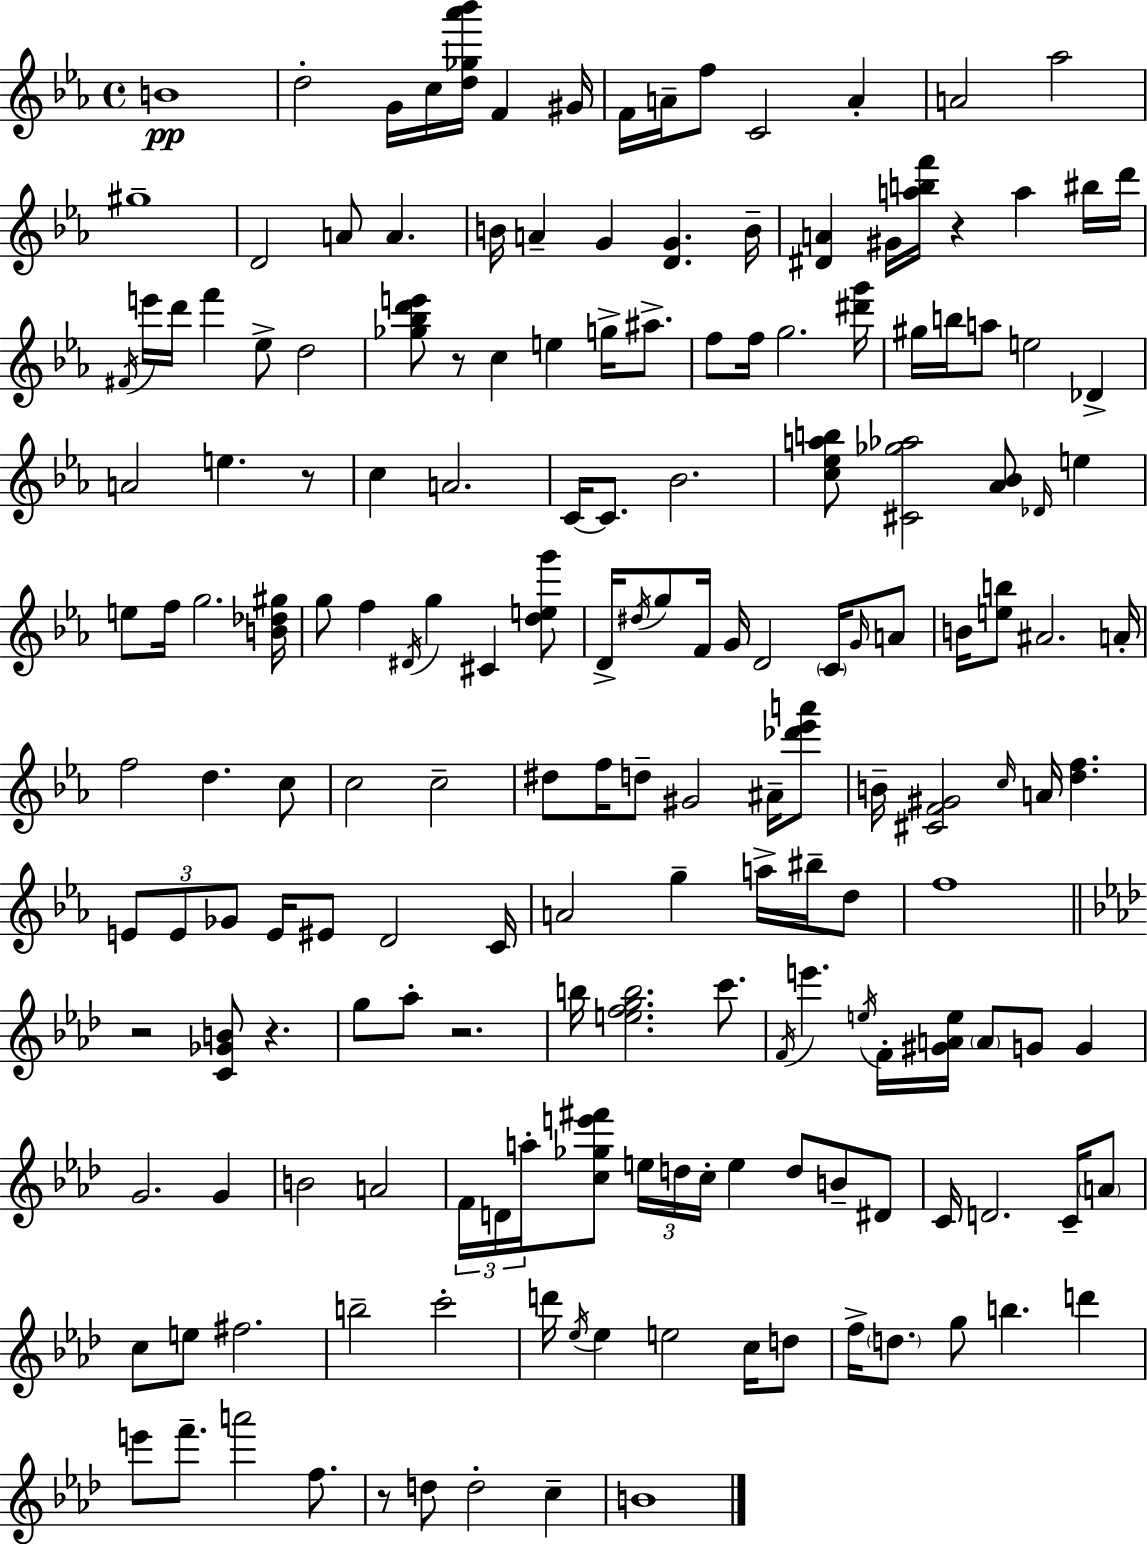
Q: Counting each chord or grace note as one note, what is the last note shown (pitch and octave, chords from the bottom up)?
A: B4